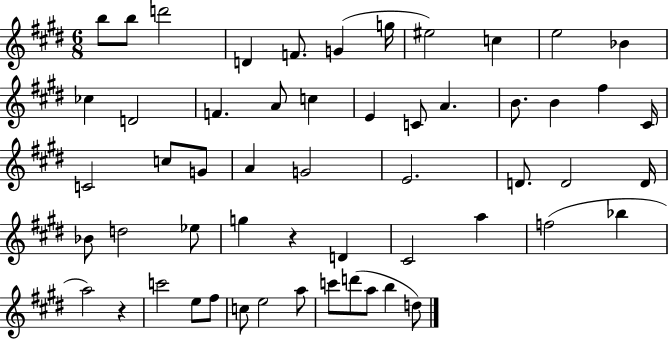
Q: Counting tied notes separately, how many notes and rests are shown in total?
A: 55